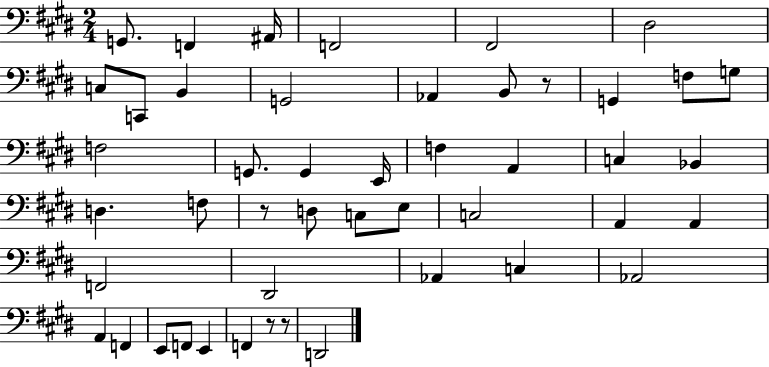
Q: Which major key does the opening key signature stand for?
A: E major